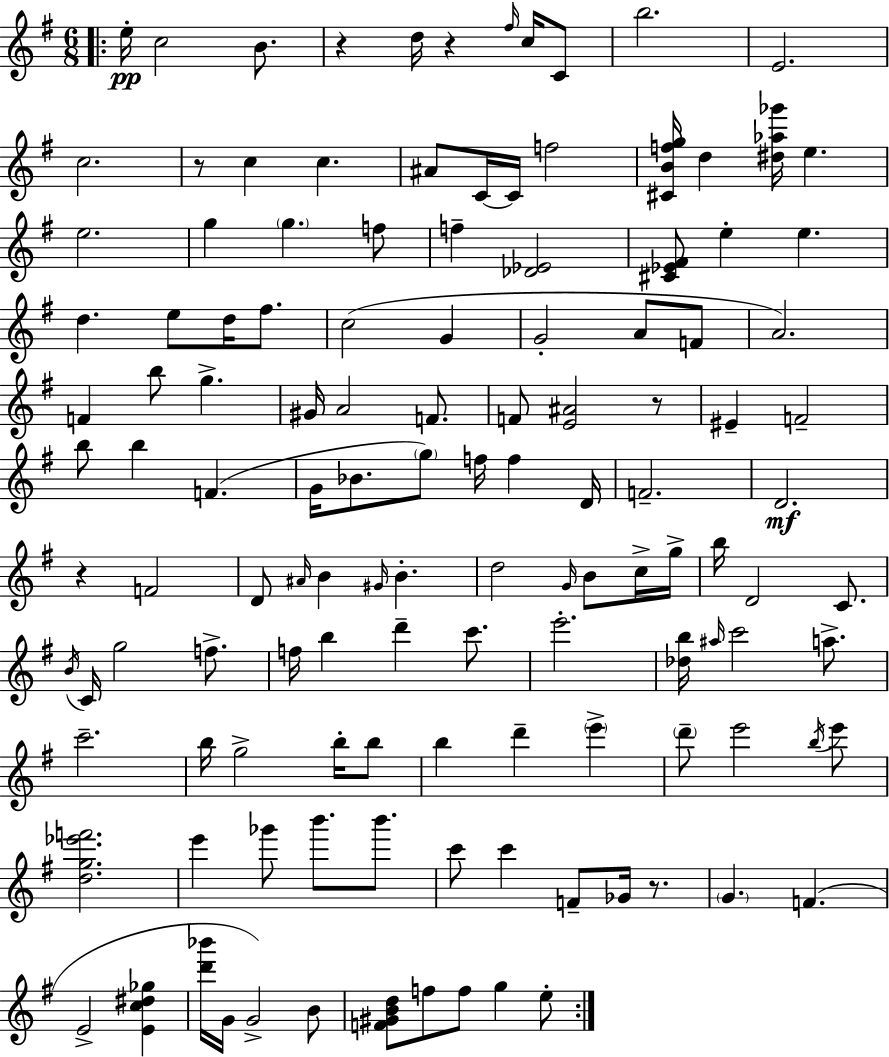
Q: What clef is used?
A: treble